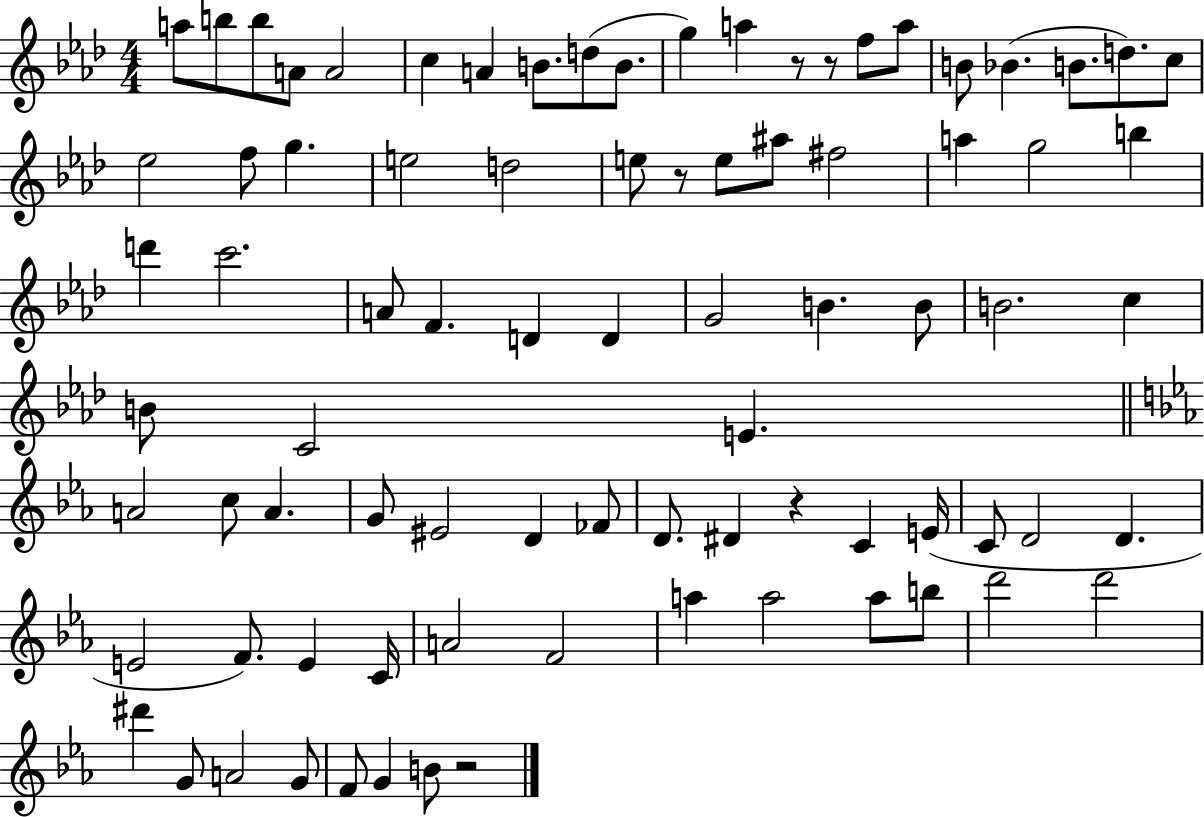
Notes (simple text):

A5/e B5/e B5/e A4/e A4/h C5/q A4/q B4/e. D5/e B4/e. G5/q A5/q R/e R/e F5/e A5/e B4/e Bb4/q. B4/e. D5/e. C5/e Eb5/h F5/e G5/q. E5/h D5/h E5/e R/e E5/e A#5/e F#5/h A5/q G5/h B5/q D6/q C6/h. A4/e F4/q. D4/q D4/q G4/h B4/q. B4/e B4/h. C5/q B4/e C4/h E4/q. A4/h C5/e A4/q. G4/e E#4/h D4/q Fb4/e D4/e. D#4/q R/q C4/q E4/s C4/e D4/h D4/q. E4/h F4/e. E4/q C4/s A4/h F4/h A5/q A5/h A5/e B5/e D6/h D6/h D#6/q G4/e A4/h G4/e F4/e G4/q B4/e R/h